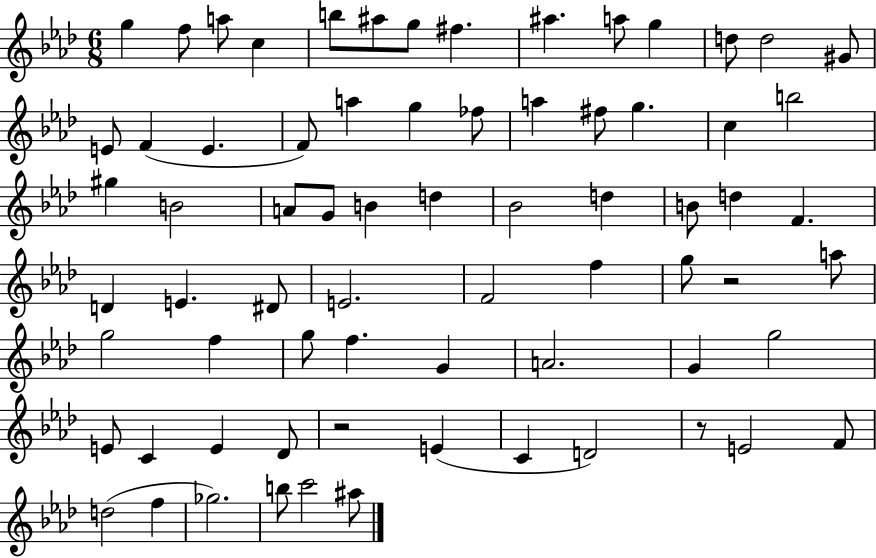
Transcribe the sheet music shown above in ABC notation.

X:1
T:
M:6/8
L:1/8
K:Ab
g2 f =a c2 | =b ^a g ^f3 | ^a3 =a g2 | =d =d4 ^G |
=E (F2 =E3 | F) =a2 g2 _f | =a2 ^f g3 | c2 =b4 |
^g2 =B4 | =A G =B2 =d2 | B4 =d2 | =B =d2 F3 |
=D2 =E3 ^D | =E6 | F4 f2 | g z4 =a |
g4 f2 | g f3 G2 | =A6 | G2 g4 |
=E C2 =E2 D | z4 (=E2 | C2 =D4) | z =E4 F |
(=d4 f2 | _g6) | =b c'4 ^a |]